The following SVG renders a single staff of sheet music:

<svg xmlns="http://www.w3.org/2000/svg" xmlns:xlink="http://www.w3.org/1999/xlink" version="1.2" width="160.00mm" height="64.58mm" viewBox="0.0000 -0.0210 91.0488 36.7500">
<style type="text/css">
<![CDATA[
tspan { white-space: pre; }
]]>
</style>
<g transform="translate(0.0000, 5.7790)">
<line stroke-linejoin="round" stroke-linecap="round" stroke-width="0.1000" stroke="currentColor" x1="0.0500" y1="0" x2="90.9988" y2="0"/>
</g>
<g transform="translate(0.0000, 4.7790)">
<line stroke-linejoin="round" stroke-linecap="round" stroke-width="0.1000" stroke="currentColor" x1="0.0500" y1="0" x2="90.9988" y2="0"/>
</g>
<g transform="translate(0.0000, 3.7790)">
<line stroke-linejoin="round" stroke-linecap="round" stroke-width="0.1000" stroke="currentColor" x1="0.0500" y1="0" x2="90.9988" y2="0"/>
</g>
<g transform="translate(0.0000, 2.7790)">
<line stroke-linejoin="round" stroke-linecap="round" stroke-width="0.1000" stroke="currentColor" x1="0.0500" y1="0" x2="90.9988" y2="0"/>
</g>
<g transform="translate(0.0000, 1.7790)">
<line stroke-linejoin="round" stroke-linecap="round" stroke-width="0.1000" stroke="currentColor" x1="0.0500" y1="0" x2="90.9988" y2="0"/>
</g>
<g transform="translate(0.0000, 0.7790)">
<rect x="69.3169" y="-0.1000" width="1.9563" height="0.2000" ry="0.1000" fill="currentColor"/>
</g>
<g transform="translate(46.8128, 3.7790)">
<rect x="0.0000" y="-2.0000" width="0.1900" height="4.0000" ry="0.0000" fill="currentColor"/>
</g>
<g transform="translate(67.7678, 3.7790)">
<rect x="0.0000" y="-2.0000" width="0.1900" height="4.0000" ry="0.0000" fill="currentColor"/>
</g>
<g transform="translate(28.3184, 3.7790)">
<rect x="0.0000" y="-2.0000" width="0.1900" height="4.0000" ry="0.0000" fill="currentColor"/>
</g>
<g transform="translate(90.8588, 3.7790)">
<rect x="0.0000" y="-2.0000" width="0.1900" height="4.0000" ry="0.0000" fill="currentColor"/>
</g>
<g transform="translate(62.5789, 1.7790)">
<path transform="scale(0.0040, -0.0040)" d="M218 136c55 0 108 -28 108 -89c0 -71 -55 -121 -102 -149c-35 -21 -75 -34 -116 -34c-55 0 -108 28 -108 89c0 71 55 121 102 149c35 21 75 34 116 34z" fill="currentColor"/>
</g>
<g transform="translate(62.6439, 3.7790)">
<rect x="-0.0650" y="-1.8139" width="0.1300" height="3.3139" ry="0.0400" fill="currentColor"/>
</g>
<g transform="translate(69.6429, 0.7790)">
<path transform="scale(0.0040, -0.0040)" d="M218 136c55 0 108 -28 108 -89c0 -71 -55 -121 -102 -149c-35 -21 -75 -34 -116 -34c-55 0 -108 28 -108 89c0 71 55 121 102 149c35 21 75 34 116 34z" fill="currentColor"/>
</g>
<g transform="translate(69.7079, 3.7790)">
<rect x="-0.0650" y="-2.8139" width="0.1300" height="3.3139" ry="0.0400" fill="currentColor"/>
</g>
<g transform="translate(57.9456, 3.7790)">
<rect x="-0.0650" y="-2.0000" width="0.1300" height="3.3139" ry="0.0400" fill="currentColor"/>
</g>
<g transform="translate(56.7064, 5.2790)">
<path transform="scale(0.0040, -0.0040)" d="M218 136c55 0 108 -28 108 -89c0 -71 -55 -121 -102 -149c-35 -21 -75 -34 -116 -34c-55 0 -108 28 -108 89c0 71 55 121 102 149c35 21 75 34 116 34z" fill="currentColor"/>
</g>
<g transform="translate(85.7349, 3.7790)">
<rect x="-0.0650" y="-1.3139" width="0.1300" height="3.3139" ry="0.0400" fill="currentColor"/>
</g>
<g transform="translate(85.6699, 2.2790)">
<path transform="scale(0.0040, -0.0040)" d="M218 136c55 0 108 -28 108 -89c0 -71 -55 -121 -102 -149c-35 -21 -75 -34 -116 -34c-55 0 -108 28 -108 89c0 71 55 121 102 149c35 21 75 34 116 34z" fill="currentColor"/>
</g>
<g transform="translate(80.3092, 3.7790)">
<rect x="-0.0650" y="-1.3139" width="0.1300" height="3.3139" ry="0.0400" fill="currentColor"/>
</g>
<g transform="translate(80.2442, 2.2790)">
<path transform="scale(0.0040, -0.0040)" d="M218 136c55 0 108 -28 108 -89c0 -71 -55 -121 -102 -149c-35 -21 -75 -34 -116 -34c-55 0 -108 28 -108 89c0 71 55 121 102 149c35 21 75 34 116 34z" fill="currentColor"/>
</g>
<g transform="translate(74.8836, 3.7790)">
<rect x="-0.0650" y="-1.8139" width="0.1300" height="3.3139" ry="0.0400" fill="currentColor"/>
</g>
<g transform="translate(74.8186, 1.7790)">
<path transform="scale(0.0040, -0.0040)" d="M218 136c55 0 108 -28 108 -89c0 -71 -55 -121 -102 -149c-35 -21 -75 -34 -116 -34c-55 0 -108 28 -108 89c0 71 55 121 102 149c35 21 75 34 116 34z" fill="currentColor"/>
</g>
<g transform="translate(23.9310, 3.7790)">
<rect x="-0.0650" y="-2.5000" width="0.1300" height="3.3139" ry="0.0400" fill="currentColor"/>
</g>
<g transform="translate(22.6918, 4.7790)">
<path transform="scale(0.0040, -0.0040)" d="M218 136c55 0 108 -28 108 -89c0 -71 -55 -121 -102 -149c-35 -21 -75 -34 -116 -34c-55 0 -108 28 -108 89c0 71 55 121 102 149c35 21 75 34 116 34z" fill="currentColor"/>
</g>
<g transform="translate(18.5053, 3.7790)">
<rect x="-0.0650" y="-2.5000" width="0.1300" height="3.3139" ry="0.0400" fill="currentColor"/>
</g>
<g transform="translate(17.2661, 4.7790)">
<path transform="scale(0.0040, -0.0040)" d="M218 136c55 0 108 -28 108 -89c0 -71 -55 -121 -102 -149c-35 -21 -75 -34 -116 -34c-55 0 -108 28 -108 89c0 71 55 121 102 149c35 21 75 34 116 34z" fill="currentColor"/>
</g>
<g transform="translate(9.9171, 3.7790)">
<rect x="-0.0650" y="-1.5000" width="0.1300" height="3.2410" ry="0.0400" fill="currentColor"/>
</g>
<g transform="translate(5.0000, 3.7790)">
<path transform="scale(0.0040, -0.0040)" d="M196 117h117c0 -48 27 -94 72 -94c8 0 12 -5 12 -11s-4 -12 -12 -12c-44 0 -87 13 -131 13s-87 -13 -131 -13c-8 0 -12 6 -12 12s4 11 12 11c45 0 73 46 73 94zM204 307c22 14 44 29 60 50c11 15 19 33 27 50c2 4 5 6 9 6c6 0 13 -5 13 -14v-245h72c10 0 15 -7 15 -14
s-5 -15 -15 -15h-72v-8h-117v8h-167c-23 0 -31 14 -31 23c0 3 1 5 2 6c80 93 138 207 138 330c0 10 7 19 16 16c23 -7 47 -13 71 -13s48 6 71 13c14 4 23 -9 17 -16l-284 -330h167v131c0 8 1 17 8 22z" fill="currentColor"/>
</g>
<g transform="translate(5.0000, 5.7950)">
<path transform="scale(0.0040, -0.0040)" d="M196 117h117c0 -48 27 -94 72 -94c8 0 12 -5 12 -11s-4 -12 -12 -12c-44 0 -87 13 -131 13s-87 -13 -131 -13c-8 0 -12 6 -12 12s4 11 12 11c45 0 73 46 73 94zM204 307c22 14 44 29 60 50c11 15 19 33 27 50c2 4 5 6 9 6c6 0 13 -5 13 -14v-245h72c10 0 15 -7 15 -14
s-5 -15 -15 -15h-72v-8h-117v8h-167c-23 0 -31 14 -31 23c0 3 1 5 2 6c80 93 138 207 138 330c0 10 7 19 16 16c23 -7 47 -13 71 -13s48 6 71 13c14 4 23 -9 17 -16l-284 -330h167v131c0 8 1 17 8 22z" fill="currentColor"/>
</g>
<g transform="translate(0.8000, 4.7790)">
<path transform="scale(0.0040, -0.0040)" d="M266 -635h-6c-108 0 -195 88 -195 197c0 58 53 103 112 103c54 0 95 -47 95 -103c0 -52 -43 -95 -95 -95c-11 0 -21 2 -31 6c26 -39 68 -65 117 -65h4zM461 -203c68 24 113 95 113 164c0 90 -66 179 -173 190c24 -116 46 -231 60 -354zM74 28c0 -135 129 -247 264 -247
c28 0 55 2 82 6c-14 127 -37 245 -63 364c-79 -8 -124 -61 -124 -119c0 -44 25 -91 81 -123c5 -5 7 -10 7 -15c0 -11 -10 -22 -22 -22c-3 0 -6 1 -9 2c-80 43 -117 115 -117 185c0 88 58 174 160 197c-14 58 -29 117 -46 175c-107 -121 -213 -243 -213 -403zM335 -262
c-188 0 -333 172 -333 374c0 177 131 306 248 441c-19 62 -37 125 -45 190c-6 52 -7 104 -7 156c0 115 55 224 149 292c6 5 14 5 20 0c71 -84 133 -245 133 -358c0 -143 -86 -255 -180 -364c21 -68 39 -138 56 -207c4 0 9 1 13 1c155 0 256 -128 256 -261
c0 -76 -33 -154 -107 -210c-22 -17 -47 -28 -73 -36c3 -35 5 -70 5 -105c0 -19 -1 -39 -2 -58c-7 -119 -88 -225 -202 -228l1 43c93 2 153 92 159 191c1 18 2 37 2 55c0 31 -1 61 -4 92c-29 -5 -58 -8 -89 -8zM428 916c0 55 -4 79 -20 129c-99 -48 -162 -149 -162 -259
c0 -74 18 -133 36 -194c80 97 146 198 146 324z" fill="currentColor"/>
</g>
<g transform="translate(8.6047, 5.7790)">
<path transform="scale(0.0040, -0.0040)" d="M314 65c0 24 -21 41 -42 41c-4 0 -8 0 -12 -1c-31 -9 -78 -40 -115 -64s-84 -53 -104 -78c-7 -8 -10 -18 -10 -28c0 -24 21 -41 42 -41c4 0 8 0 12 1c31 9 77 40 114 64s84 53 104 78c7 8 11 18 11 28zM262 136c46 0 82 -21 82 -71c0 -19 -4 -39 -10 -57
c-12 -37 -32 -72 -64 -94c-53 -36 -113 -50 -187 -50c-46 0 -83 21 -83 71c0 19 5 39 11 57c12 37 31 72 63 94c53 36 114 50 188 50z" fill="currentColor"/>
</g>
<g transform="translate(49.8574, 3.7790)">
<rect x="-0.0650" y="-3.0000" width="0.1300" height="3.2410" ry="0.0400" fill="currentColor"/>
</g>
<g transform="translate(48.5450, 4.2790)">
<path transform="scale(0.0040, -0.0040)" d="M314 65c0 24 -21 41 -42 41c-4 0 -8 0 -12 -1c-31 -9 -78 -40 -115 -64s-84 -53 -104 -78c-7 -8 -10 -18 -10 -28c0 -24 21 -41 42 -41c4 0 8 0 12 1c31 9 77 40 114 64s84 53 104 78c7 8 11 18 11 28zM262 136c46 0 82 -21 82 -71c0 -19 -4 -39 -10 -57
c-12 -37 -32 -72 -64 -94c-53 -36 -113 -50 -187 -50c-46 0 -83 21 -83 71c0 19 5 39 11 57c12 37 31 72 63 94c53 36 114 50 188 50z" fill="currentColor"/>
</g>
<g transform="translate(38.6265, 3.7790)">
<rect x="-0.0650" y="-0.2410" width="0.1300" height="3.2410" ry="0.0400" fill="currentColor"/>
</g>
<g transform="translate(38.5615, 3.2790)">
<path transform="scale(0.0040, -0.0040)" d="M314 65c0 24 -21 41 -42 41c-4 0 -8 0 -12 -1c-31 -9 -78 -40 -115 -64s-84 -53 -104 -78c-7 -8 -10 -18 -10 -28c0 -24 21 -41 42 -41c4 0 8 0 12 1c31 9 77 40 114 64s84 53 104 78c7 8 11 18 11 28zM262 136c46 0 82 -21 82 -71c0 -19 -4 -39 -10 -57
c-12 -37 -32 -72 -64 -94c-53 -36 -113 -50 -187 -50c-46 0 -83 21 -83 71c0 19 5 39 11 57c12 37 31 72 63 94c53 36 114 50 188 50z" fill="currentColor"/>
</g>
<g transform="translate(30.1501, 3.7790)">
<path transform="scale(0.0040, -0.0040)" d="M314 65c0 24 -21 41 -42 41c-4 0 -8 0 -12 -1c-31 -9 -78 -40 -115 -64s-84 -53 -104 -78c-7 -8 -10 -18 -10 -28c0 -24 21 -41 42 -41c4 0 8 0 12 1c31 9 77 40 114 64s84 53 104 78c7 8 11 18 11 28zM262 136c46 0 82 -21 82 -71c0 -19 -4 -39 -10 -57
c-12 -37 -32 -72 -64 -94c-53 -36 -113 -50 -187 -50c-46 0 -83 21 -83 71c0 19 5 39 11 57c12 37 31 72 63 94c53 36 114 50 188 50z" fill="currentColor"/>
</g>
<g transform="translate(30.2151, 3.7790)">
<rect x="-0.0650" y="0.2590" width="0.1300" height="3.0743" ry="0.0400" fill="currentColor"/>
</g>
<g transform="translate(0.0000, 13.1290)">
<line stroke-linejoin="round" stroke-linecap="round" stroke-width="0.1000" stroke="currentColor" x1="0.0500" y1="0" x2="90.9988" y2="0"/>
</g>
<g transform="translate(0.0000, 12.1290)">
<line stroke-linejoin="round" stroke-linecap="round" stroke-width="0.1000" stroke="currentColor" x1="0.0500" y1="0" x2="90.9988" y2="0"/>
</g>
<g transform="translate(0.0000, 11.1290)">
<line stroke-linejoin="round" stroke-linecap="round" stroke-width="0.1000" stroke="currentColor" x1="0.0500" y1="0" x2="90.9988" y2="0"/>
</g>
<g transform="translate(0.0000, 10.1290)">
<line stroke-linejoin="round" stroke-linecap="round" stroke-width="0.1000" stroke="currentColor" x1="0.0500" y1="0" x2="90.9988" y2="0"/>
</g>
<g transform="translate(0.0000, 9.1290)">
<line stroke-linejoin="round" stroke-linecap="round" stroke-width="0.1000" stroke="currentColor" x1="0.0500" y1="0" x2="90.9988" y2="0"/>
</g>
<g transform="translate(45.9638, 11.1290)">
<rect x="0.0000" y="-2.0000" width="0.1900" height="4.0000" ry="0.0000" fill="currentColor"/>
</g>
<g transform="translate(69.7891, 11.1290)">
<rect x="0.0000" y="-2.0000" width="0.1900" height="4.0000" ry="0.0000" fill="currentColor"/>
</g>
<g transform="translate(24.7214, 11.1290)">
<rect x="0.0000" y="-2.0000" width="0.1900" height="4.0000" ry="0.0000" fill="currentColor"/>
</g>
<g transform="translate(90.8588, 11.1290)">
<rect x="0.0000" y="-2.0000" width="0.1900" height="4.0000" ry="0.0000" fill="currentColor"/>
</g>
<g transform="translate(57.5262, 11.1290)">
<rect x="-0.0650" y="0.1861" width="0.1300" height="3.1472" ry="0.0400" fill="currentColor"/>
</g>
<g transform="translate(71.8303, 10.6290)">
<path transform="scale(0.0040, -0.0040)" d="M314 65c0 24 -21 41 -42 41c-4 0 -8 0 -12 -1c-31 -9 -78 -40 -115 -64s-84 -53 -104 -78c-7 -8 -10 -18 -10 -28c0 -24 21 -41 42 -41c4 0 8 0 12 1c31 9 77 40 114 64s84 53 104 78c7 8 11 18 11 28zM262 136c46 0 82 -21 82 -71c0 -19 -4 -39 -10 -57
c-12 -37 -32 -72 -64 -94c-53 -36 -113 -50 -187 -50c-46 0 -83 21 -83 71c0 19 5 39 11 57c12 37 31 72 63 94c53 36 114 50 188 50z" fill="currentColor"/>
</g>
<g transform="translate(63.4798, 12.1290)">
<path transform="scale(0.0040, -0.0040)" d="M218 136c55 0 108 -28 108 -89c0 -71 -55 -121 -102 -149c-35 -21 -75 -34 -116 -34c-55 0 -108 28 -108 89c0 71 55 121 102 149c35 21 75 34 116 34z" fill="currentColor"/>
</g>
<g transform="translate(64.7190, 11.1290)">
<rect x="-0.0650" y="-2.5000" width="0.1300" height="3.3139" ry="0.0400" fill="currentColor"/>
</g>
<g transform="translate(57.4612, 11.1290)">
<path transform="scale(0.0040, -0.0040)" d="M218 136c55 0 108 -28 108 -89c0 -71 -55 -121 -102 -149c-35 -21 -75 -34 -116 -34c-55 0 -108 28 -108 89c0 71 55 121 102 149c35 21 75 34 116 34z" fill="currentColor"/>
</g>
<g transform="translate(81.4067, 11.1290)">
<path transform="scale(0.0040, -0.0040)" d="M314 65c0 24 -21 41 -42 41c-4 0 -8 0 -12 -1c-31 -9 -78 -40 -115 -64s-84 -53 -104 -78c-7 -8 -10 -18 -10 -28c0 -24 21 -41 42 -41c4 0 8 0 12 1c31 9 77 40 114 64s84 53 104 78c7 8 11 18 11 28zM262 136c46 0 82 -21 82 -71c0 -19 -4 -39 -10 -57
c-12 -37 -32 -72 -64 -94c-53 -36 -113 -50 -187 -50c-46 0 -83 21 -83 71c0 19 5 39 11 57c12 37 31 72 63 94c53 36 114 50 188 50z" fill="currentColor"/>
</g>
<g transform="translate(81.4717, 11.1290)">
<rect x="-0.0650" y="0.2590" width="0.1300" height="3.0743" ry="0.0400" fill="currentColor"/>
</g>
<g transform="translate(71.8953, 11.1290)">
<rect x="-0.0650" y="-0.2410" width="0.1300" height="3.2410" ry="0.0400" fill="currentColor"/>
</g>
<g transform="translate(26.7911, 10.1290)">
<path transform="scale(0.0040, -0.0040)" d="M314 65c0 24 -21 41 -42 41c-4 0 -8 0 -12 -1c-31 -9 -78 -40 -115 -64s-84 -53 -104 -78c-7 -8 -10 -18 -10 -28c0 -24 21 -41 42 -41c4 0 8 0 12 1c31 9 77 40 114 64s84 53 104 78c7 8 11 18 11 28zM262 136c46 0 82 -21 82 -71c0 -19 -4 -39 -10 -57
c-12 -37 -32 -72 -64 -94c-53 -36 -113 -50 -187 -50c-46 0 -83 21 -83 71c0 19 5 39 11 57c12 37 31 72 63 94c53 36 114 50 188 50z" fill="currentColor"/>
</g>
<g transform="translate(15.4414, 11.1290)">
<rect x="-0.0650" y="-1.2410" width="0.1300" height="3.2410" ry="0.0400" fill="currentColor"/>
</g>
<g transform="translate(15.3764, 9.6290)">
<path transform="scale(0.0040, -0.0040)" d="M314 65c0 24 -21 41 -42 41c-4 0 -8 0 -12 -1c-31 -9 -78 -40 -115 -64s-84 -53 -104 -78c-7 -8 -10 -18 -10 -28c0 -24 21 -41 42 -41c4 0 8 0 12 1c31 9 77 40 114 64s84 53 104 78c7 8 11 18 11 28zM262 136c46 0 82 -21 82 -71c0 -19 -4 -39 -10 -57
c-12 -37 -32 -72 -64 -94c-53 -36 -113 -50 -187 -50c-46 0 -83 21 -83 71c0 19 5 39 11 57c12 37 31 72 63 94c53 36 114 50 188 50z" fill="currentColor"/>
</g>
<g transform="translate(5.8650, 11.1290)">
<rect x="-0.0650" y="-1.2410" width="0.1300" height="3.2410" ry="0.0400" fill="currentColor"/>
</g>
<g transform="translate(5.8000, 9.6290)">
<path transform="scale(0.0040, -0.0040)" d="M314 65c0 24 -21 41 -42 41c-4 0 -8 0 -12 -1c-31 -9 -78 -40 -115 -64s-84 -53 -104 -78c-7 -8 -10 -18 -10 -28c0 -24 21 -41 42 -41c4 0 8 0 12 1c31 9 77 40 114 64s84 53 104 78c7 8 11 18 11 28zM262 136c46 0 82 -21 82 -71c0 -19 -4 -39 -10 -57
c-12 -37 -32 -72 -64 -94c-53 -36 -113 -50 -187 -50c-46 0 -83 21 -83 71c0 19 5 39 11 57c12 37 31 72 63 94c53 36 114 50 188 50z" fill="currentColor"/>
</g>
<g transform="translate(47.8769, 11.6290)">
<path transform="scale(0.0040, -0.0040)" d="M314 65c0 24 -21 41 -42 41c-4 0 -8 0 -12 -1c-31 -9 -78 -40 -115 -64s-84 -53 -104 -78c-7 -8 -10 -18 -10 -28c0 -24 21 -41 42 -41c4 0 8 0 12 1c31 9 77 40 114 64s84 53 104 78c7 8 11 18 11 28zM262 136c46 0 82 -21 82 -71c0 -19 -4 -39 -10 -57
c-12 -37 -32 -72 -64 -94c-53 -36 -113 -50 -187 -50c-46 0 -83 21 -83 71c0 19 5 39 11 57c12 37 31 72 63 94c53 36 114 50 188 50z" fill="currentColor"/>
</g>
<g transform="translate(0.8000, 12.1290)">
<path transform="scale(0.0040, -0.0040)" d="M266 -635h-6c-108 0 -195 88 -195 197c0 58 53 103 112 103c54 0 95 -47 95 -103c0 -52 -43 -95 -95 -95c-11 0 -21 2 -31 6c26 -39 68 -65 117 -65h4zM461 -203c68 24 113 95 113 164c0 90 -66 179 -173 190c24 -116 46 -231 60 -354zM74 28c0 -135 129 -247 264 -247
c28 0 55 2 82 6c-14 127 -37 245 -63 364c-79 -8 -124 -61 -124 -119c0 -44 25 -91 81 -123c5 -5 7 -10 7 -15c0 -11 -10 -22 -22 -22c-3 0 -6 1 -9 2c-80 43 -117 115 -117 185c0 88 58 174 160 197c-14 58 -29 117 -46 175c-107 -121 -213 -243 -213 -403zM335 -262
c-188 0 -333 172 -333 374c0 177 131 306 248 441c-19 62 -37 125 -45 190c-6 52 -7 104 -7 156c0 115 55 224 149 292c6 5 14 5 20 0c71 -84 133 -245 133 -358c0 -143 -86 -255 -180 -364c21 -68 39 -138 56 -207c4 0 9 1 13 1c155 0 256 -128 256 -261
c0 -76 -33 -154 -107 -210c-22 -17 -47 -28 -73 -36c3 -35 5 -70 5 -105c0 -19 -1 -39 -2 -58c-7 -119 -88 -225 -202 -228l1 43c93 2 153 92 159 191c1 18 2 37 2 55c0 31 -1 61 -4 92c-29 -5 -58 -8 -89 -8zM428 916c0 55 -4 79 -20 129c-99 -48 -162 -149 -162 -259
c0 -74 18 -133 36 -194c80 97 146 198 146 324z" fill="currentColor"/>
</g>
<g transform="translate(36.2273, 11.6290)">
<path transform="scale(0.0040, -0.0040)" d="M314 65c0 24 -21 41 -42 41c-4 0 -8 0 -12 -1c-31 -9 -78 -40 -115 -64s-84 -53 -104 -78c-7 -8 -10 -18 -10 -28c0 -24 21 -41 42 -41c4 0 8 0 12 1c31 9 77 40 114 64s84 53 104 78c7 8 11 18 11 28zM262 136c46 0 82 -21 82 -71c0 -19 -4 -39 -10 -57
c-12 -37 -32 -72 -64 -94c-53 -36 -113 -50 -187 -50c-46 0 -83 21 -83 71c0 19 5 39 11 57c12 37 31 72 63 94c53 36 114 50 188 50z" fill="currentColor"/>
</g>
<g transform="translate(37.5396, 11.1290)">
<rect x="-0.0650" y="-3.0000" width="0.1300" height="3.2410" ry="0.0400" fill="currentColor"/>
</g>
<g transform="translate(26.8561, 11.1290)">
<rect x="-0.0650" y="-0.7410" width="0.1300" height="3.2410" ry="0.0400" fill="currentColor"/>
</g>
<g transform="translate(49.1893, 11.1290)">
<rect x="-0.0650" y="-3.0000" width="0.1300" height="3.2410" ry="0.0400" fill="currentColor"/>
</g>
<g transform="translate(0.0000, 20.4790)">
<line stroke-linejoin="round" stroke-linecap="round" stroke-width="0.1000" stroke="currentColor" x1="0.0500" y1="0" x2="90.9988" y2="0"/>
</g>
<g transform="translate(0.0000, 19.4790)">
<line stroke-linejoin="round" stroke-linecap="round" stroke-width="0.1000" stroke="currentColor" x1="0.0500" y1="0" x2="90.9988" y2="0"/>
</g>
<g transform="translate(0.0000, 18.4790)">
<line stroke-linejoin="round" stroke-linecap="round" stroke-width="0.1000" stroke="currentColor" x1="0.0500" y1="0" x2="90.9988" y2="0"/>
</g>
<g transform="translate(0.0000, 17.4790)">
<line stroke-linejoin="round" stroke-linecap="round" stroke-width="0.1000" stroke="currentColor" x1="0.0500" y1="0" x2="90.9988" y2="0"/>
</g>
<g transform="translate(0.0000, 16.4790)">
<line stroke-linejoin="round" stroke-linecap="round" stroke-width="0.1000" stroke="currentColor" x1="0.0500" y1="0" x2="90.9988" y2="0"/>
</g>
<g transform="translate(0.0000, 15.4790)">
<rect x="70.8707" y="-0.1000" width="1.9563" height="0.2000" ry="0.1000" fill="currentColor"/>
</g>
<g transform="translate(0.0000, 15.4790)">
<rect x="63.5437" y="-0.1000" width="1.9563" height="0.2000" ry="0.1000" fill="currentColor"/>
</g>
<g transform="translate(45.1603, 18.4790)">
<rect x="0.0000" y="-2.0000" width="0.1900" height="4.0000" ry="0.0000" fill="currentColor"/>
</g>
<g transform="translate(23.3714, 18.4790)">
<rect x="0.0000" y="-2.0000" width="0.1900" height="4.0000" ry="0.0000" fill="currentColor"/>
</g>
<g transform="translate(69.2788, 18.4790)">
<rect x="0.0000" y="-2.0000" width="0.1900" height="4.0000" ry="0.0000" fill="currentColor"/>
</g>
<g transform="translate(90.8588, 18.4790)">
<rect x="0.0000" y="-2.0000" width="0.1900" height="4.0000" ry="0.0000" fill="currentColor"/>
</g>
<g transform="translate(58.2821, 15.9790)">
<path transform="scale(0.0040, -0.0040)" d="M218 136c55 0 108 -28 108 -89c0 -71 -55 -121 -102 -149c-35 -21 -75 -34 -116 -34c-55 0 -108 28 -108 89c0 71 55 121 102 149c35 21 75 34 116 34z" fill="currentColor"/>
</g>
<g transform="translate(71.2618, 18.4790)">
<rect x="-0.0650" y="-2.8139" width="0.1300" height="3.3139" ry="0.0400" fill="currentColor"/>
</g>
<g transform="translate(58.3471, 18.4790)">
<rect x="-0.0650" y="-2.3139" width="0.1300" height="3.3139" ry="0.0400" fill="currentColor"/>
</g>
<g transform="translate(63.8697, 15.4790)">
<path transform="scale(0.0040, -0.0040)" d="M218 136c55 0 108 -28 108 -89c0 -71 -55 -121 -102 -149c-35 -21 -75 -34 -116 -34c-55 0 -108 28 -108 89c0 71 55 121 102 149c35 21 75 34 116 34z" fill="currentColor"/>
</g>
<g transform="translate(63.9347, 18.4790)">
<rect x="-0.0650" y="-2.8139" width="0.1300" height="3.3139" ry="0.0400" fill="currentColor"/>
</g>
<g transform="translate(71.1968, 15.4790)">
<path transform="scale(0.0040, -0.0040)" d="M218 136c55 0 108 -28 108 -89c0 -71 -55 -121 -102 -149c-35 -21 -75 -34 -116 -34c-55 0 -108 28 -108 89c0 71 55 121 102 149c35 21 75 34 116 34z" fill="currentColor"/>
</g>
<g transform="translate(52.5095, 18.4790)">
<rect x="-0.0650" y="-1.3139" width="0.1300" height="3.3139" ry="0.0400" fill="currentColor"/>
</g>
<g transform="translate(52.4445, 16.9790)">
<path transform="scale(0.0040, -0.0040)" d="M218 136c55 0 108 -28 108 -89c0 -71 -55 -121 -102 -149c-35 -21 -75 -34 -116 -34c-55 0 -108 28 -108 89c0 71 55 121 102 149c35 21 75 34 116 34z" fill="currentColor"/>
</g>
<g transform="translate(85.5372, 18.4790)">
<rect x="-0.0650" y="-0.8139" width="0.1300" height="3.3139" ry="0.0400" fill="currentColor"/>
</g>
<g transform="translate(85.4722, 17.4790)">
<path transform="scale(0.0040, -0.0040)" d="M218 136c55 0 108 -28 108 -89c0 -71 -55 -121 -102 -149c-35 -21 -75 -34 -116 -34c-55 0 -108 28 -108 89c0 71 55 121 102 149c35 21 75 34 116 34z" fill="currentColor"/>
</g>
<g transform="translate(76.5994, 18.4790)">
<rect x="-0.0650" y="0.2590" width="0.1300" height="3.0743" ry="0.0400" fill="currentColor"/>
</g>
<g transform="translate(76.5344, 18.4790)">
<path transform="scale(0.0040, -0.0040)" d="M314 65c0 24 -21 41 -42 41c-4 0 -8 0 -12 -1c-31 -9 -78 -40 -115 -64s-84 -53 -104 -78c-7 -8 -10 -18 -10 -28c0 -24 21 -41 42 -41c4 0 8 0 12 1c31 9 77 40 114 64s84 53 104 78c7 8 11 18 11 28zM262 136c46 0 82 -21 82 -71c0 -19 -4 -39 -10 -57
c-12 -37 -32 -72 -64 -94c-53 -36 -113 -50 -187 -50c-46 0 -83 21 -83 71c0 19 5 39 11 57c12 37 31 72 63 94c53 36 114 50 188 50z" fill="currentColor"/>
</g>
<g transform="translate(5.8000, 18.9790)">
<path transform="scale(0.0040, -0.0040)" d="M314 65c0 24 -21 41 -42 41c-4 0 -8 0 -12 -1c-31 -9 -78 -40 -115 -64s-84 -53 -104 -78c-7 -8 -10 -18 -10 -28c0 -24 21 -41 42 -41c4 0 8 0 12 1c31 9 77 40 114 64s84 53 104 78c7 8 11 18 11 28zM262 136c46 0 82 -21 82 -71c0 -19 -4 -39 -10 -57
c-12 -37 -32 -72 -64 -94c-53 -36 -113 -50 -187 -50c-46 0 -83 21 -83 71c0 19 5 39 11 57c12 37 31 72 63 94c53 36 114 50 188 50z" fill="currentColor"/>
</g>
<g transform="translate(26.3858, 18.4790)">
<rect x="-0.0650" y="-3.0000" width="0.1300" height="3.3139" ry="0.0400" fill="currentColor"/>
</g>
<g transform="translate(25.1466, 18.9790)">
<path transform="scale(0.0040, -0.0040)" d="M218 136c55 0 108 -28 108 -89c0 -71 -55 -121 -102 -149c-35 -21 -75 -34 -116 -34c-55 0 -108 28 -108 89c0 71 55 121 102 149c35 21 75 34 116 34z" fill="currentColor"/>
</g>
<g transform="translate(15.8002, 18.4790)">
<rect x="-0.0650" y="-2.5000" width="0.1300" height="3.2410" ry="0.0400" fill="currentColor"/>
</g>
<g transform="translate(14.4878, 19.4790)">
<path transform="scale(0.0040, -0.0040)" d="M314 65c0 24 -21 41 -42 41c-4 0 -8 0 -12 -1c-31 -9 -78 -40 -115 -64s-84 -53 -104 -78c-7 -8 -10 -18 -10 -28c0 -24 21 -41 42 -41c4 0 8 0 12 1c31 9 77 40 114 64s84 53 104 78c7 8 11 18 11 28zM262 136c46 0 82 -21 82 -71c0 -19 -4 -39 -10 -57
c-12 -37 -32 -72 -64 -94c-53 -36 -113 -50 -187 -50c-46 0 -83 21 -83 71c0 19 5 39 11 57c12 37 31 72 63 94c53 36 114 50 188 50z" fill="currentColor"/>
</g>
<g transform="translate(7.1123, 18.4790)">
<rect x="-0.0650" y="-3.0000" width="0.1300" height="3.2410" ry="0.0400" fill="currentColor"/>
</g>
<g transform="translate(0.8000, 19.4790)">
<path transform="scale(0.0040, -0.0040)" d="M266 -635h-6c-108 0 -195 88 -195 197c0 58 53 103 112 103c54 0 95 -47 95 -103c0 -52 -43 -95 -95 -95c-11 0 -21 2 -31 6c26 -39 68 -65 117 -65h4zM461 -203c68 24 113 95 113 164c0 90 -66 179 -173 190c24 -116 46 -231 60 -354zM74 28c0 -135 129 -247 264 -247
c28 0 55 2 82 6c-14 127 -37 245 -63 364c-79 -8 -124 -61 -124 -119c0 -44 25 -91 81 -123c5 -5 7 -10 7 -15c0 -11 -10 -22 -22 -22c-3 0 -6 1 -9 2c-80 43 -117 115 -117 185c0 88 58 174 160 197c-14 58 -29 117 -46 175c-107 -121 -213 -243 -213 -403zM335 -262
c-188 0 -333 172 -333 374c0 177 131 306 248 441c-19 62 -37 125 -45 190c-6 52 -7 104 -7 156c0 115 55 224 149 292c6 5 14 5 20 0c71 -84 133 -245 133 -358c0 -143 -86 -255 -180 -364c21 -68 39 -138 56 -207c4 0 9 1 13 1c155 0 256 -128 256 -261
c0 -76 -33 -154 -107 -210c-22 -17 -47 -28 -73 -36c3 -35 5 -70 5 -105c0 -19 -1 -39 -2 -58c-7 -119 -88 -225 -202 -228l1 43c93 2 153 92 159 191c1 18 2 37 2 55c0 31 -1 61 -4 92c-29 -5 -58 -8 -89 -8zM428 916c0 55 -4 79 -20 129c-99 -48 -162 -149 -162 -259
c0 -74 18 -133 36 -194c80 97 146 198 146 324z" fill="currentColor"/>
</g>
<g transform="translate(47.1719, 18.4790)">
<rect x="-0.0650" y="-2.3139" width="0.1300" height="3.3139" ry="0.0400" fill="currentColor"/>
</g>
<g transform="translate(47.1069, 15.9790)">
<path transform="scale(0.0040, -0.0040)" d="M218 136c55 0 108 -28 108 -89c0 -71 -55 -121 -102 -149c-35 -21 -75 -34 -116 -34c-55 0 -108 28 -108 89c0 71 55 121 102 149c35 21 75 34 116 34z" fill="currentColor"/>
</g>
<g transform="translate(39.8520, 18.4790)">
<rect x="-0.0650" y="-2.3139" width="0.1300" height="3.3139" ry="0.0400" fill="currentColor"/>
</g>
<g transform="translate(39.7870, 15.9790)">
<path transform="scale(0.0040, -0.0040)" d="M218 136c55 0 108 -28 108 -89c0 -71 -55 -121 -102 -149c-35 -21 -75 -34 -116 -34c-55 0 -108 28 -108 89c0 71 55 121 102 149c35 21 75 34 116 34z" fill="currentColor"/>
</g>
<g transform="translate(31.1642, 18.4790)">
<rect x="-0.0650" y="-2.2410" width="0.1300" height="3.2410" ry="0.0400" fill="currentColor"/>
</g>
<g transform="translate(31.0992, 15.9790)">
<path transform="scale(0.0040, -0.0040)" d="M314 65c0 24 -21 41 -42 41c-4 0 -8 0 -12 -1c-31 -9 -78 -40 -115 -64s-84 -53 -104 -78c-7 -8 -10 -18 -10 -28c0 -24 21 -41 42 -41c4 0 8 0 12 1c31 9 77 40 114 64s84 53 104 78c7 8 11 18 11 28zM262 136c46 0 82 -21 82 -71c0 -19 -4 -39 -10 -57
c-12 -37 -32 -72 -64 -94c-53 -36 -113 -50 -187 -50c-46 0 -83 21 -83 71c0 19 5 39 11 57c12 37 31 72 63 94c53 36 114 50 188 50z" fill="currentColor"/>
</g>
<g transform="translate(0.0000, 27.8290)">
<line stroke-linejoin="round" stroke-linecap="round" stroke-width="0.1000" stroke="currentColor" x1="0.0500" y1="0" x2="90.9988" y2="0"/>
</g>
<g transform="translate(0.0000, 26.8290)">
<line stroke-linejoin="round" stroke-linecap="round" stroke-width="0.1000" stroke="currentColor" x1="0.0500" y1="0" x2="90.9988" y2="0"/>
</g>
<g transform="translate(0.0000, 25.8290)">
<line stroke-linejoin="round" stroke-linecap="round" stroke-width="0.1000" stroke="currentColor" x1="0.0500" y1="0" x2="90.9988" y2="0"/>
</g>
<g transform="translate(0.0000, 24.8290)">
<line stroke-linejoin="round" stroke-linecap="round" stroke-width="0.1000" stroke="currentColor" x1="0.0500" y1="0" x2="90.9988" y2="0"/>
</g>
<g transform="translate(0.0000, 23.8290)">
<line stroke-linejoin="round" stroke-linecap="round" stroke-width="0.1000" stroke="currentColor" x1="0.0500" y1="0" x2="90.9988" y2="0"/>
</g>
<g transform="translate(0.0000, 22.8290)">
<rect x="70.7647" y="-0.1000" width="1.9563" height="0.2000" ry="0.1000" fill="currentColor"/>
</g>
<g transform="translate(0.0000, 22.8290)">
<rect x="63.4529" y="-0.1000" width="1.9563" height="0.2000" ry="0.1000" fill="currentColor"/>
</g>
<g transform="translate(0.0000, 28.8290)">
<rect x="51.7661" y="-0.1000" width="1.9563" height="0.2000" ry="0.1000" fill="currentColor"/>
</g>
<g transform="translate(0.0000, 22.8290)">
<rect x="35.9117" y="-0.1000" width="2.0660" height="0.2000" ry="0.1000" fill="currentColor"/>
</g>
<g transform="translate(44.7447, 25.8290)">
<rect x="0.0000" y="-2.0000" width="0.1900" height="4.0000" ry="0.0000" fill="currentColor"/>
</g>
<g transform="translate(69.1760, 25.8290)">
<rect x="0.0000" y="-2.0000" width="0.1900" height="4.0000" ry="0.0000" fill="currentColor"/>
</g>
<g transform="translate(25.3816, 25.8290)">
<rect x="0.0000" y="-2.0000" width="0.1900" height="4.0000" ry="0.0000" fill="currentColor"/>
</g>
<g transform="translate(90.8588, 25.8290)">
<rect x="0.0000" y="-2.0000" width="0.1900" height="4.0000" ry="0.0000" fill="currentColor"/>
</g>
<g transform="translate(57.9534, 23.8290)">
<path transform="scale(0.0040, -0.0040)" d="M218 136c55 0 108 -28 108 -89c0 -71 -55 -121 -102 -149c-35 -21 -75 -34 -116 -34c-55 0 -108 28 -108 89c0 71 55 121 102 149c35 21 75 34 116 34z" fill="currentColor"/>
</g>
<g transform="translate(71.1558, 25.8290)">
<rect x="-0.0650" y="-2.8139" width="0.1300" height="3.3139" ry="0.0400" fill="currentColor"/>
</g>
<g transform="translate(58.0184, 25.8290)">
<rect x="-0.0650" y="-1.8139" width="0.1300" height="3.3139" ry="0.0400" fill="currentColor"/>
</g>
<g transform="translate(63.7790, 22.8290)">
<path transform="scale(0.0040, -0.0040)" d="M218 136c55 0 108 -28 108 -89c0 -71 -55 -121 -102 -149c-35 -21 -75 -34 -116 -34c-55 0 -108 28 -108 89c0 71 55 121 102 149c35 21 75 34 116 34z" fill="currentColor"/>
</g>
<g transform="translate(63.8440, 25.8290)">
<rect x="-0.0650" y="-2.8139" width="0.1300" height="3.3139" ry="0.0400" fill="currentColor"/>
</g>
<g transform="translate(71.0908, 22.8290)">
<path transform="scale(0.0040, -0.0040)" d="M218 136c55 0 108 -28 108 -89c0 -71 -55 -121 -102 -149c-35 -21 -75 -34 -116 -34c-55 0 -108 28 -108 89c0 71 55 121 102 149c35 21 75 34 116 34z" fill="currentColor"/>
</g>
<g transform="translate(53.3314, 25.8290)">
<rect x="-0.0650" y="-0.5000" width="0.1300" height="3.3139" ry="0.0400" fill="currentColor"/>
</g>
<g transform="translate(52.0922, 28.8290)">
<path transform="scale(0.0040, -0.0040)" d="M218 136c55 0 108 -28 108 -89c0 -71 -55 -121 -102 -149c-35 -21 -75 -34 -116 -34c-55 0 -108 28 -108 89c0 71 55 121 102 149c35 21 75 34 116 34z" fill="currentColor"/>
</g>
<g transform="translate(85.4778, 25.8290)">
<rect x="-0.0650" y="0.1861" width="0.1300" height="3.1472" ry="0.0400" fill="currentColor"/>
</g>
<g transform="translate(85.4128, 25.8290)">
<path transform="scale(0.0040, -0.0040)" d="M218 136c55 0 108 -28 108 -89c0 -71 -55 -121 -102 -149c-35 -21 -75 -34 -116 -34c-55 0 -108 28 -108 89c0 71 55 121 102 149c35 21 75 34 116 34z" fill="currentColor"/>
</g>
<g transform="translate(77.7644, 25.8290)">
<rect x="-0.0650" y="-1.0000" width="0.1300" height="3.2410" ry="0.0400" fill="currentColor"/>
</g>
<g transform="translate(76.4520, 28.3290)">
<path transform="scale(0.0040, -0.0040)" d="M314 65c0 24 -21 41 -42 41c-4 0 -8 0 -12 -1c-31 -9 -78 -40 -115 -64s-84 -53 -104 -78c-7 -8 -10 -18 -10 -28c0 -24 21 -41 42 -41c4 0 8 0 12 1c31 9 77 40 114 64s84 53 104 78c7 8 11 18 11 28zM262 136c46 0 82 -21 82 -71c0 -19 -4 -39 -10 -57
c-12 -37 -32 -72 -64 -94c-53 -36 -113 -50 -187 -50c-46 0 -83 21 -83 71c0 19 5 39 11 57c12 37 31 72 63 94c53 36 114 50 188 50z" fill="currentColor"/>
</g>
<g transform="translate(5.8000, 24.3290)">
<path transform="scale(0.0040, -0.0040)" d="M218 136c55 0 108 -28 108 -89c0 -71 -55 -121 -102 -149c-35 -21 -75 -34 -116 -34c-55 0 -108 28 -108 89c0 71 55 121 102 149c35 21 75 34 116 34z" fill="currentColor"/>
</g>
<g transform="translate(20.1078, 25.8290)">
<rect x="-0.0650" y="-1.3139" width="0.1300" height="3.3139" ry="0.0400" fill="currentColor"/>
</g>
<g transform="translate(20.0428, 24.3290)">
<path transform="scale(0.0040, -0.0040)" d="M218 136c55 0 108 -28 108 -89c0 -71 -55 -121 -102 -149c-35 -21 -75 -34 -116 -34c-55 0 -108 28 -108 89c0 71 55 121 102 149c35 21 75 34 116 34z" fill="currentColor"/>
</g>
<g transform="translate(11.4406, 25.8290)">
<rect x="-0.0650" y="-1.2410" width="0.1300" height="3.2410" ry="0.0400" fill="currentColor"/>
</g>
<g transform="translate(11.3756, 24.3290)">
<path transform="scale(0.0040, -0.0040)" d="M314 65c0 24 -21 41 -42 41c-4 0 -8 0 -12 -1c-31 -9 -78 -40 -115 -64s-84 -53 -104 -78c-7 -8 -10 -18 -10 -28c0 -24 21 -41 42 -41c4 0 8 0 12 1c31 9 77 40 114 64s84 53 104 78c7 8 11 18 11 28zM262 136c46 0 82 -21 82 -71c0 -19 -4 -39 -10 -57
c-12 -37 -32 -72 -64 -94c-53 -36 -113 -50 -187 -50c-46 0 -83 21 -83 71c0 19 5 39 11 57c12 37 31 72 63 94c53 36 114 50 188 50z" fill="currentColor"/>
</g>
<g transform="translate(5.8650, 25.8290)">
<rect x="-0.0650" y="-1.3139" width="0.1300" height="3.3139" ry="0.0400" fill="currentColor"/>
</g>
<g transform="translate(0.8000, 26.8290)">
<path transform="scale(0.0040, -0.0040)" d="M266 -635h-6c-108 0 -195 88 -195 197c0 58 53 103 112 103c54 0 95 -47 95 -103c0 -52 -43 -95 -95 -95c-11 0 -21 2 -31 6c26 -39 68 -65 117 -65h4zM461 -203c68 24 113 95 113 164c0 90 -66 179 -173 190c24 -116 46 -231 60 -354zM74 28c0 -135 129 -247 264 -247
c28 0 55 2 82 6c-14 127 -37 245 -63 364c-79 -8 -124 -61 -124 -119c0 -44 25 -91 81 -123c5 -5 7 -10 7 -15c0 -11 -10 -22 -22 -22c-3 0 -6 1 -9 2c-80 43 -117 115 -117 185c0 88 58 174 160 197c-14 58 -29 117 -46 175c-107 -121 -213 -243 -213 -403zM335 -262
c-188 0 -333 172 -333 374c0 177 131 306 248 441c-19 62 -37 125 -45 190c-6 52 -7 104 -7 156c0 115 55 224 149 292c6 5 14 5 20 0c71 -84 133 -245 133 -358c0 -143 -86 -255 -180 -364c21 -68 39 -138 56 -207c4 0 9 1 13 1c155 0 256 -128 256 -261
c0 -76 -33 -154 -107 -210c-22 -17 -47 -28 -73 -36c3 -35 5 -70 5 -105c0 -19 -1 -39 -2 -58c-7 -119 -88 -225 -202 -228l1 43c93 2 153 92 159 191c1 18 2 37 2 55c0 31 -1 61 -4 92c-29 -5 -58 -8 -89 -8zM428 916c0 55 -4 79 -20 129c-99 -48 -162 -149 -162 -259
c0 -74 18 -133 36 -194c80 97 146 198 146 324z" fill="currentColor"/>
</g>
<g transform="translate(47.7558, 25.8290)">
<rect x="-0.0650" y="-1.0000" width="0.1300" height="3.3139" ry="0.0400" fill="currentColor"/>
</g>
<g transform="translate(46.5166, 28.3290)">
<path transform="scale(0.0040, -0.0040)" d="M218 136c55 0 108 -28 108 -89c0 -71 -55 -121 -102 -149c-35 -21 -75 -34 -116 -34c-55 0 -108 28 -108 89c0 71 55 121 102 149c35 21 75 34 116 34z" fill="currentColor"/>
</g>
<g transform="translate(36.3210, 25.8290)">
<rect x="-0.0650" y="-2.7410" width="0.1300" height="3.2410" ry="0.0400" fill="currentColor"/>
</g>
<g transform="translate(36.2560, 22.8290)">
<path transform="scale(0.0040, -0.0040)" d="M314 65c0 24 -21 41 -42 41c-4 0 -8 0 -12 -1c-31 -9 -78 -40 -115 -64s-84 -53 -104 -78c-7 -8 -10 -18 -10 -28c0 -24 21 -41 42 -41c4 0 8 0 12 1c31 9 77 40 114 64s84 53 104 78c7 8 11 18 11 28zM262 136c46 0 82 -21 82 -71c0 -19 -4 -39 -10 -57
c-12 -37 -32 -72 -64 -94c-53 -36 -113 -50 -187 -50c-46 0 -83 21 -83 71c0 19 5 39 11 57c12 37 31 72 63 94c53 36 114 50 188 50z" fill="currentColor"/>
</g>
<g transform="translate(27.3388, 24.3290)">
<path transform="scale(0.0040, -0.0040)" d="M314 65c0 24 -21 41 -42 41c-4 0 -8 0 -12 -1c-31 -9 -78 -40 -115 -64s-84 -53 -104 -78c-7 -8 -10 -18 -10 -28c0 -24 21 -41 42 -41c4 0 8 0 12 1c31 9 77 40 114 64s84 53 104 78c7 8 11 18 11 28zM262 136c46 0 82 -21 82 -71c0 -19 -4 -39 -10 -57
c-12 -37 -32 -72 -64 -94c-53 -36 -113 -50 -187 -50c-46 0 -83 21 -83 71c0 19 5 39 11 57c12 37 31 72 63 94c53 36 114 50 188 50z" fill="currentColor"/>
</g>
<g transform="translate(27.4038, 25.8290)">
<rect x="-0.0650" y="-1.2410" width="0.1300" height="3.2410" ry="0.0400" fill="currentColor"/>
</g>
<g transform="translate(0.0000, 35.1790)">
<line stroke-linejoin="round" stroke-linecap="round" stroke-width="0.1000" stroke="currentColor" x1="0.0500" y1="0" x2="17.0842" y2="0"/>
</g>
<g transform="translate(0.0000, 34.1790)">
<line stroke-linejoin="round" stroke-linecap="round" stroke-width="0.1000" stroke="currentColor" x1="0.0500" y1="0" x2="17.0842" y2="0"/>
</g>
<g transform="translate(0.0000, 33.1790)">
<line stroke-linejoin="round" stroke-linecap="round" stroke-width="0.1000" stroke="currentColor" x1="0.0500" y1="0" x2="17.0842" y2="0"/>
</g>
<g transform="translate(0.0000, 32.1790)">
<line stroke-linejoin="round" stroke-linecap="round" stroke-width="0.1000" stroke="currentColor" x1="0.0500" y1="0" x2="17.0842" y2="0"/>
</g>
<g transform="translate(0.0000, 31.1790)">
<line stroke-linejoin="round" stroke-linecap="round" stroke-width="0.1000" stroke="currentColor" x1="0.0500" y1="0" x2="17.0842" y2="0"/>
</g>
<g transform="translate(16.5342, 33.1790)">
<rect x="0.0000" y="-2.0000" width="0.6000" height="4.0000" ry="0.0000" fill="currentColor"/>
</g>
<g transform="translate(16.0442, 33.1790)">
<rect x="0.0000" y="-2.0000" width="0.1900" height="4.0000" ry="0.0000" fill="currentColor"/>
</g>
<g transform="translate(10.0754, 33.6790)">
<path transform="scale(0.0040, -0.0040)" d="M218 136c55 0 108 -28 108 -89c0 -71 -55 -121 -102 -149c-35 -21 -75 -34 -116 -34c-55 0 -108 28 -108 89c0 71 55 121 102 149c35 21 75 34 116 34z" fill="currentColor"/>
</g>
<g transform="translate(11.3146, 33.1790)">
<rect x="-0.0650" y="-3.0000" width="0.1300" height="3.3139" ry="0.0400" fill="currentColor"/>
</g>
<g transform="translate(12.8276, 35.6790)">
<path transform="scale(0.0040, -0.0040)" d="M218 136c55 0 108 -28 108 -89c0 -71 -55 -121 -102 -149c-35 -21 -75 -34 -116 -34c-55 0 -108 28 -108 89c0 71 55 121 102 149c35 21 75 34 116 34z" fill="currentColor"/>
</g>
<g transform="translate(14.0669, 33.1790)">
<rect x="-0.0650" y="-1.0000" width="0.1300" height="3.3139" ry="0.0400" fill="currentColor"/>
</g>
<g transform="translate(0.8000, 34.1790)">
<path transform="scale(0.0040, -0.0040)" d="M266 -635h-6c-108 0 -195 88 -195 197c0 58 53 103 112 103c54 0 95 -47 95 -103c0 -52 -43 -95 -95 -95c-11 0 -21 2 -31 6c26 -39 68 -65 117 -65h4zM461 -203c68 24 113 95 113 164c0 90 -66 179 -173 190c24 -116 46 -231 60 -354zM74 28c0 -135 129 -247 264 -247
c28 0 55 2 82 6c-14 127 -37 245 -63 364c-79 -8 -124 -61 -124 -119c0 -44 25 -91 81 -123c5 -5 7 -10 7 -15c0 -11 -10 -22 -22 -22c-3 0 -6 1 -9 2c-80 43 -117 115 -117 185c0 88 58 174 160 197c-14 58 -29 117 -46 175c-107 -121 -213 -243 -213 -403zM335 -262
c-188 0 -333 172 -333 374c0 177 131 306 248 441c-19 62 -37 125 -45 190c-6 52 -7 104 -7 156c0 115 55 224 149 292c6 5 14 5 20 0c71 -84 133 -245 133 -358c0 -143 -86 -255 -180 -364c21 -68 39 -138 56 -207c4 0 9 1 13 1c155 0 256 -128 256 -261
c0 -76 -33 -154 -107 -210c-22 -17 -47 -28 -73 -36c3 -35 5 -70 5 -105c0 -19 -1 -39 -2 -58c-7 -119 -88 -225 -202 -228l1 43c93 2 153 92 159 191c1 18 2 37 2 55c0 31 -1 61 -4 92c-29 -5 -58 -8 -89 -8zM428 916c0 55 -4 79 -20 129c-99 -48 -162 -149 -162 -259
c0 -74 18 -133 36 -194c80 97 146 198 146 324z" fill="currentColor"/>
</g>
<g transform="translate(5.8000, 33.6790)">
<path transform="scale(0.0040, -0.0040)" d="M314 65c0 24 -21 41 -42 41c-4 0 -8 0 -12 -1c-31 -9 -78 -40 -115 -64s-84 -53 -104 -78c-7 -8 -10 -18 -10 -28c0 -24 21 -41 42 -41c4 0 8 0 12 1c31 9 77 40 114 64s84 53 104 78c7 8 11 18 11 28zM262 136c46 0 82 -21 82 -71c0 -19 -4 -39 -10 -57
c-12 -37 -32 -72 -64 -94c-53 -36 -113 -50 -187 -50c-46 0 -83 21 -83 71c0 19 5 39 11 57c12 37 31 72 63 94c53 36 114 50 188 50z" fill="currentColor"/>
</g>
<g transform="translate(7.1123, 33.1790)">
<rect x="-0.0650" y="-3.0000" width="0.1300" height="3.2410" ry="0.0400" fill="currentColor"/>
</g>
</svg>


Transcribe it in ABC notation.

X:1
T:
M:4/4
L:1/8
K:C
E4 G2 G2 | B4 c4 | A4 F2 f2 | a2 f2 e2 e2 |
e4 e4 | d4 A4 | A4 B2 G2 | c4 B4 |
A4 G4 | A2 g4 g2 | g2 e2 g2 a2 | a2 B4 d2 |
e2 e4 e2 | e4 a4 | D2 C2 f2 a2 | a2 D4 B2 |
A4 A2 D2 |]